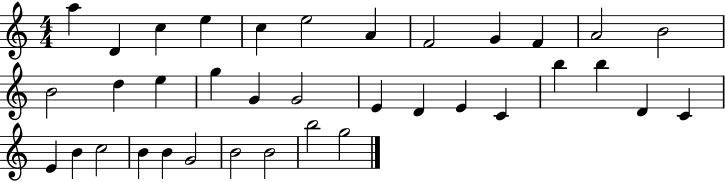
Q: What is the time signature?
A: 4/4